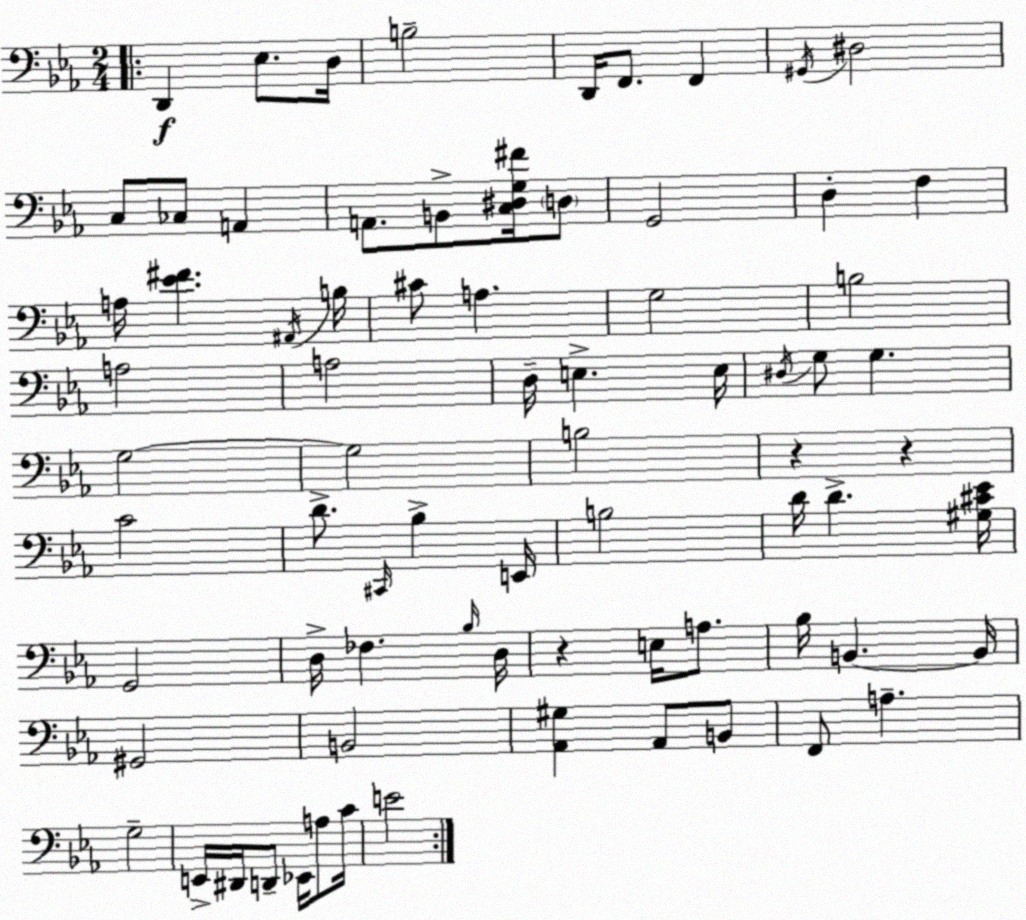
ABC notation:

X:1
T:
M:2/4
L:1/8
K:Eb clef=bass
|: !f!D,,2 E,3/2 D,/2 | !tenuto!=B,4 | D,,/2 F,,3/2 F,,2 | {/^G,,/2} ^D,4 |
C, _C, =A,,2 | =A,,3/2 !accent!=B,, [C,^D,G,^F]/2 =D, | G,,4 | .D,2 F,2 |
=A,/2 [E^F]3 {/^A,,/2} =B,/2 | ^C =A,3 | G,4 | =B,4 |
=A,4 | =A,4 | !tenuto!D,/2 !accent!=E,3 =E,/2 | {/^D,/2} G, G,3 |
G,4- | G,4 | =B,4 | z2 z2 |
C4 | !accent!D3/2 {^C,,/2} !accent!B,2 =E,,/2 | =B,4 | D/2 !accent!D3 [^G,^CE]/2 |
G,,4 | !accent!D,/2 _F,3 {B,/2} D,/2 | z2 =E,/2 =A,3/2 | B,/2 =B,,3- =B,,/2 |
^G,,4 | =B,,4 | [A,,^G,]2 A,, =B,, | F,, !tenuto!=A,3 |
!tenuto!G,4 | !accent!=E,,/2 ^D,,/2 !tenuto!=D,, _E,,/2 =A, C/2 | =E4 :|